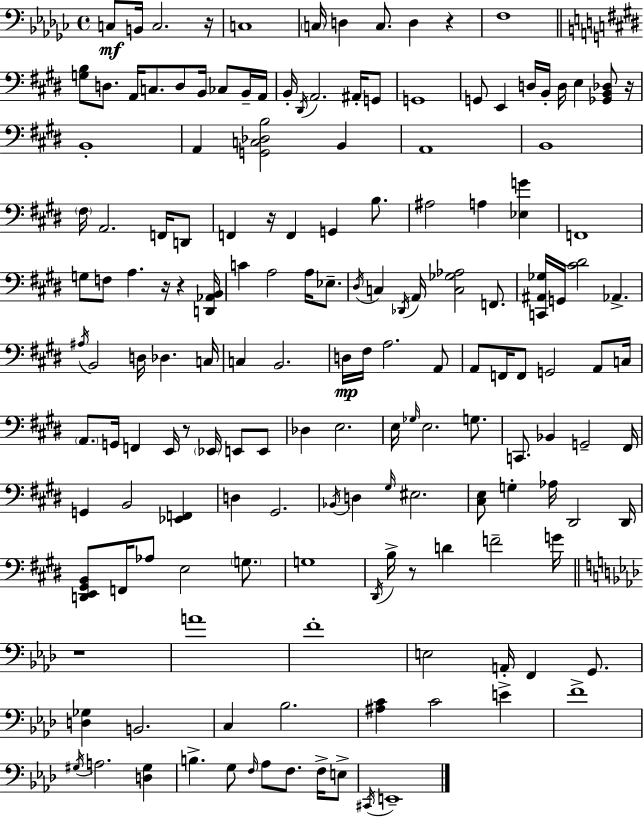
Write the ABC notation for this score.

X:1
T:
M:C
L:1/8
K:Ebm clef=bass
!mf!=C, =B,,/2 =C,6 z/2 | =C,8 | =C,/2 =D,2 =C,3/2 =D,2 z2 | F,8 ||
K:E clef=bass
[=G,B,] =D,3/2 A,,/2 =C,3/2 =D, B,,/2 _C, !tenuto!B,,/2 A,,/2 | .B,,/2 {/D,,/2} A,,6 .^A,,/2 =G,, | =G,,8 | =G,, E,,2 =D,/2 .B,,/2 =D,/2 E,2 [_G,,B,,_D,] z/2 |
.B,,8 | A,,2 [=G,,=C,_D,B,]4 B,,2 | A,,8 | B,,8 |
F,/2 A,,6 =F,,/2 =D,, | =F,,2 z/2 =F,,2 =G,,2 B,3/2 | ^A,4 =A,2 [_E,=G]2 | =F,,8 |
=G, =F, A,3 z/2 z2 [=D,,_A,,B,,]/2 | =C2 A,4 A,/2 !tenuto!_E,3/2 | {/D,/2} =C,2 {/_D,,/2} A,,/2 [=C,_G,_A,]4 =F,,3/2 | [=C,,^A,,_G,]/2 =G,,/2 [^CD]4 !accent!_A,,3 |
{/^A,/2} B,,4 =D,/2 _D,3 =C,/2 | =C,2 B,,6 | !mp!=D,/2 F,/2 A,6 A,, | A,, =F,,/2 =F,, =G,,4 A,, =C,/2 |
A,,3/2 =G,,/2 =F,,2 E,,/2 z _E,,/2 =E,, =E,, | _D,2 E,6 | E,/2 {_G,/2} E,6 =G,3/2 | =C,,3/2 _B,,2 !tenuto!=G,,4 F,,/2 |
=G,,2 B,,4 [_E,,=F,,]2 | =D,2 G,,6 | {/_B,,/2} =D,2 {G,/2} ^E,6 | [C,E,] .=G,2 _A,/2 D,,4 D,,/2 |
[=D,,E,,G,,B,,] =F,,/2 _A, E,4 =G,3/2 | =G,8 | {/D,,/2} !accent!B,/2 z =D2 !tenuto!=F4 =G/2 ||
K:Fm clef=bass
z8 | =A8 | .F8 | =E,4 .=A,,/2 F,,2 G,,3/2 |
[=D,_G,]2 =B,,6 | C,2 B,6 | [^A,C]2 C4 !accent!=E2 | !accent!F8 |
{/^G,/2} =A,6 [=D,^G,]2 | !accent!=B,3 G, {F,/2} A, F,3/2 !accent!F,/2 !accent!=E, | {/^C,,/2} !tenuto!=E,,8 |]